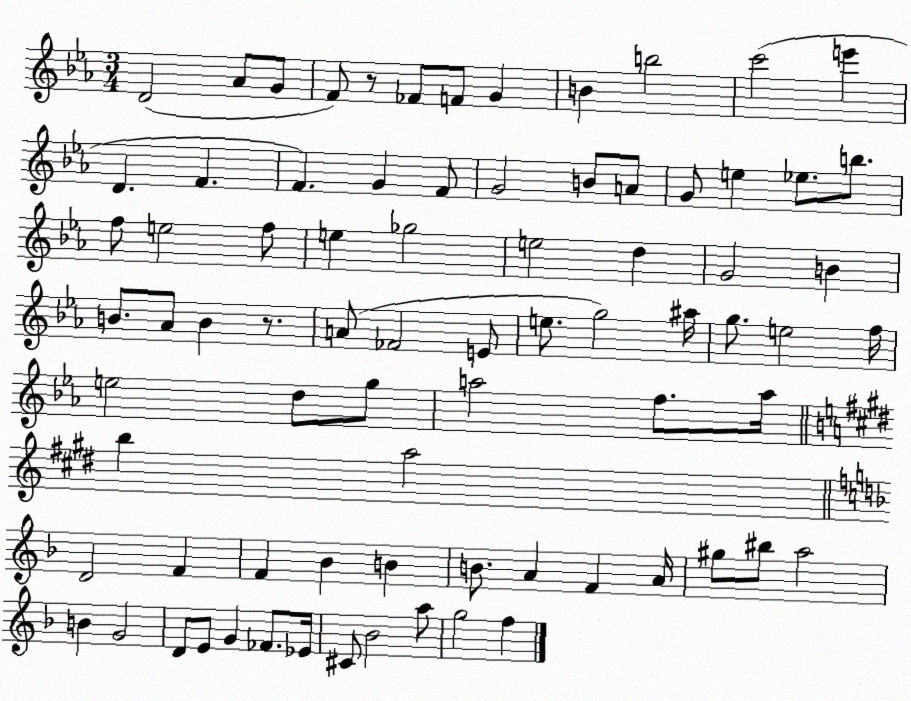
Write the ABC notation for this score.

X:1
T:
M:3/4
L:1/8
K:Eb
(D4 A G | F) z _F =F G2 | =B2 =b4 | (c'4 =e'2 |
D3 F3 | F3) G2 F | G4 =B =A | G =e2 _e3/2 =b3/2 |
f =e4 f | =e2 _g4 | =e4 d2 | G4 =B2 |
=B3/2 A =B2 z3/2 | (=A _F4 =E | =e3/2 g4) ^a/2 | g3/2 =e4 f/2 |
=e4 d g | =a4 f3/2 =a/2 ||
K:E
b2 a4 ||
K:Dm
D4 F2 | F2 B2 =B2 | =B3/2 A2 F2 A/2 | ^g ^b a4 |
=B2 G4 | D E G2 _F3/2 _E/2 | ^C B4 a | g4 f2 |]